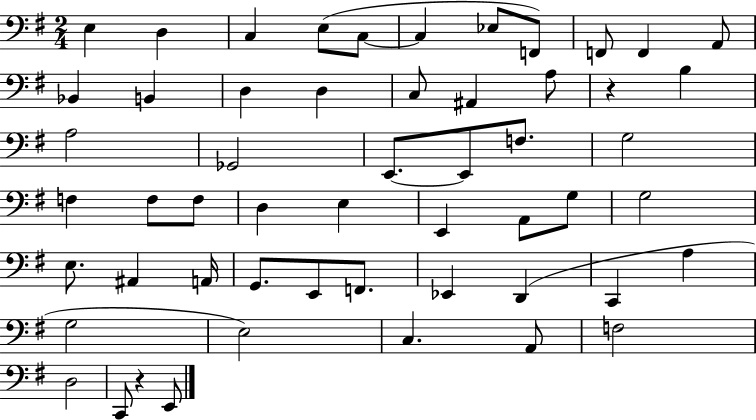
X:1
T:
M:2/4
L:1/8
K:G clef=bass
E,2 D,2 | C,2 (E, C,- | C,2 _E, =F,,) | =F,, =F,,2 A,, |
_B,,2 =B,,2 | D,2 D,2 | C, ^A,,2 =A, | z2 B,2 |
A,4 | _G,,4 | E,,3/2- E,, =F,3/2 | G,4 |
=F,2 =F, =F, | D,2 E,2 | E,,2 A,, G, | G,4 |
E,3/2 ^A,,2 =A,,/2 | G,,3/2 E,, =F,,3/2 | _E,,2 (D,,2 | C,,2 A,2 |
G,4 | E,4) | C,3 A,, | =F,4 |
D,4 | C,, z2 E,, |]